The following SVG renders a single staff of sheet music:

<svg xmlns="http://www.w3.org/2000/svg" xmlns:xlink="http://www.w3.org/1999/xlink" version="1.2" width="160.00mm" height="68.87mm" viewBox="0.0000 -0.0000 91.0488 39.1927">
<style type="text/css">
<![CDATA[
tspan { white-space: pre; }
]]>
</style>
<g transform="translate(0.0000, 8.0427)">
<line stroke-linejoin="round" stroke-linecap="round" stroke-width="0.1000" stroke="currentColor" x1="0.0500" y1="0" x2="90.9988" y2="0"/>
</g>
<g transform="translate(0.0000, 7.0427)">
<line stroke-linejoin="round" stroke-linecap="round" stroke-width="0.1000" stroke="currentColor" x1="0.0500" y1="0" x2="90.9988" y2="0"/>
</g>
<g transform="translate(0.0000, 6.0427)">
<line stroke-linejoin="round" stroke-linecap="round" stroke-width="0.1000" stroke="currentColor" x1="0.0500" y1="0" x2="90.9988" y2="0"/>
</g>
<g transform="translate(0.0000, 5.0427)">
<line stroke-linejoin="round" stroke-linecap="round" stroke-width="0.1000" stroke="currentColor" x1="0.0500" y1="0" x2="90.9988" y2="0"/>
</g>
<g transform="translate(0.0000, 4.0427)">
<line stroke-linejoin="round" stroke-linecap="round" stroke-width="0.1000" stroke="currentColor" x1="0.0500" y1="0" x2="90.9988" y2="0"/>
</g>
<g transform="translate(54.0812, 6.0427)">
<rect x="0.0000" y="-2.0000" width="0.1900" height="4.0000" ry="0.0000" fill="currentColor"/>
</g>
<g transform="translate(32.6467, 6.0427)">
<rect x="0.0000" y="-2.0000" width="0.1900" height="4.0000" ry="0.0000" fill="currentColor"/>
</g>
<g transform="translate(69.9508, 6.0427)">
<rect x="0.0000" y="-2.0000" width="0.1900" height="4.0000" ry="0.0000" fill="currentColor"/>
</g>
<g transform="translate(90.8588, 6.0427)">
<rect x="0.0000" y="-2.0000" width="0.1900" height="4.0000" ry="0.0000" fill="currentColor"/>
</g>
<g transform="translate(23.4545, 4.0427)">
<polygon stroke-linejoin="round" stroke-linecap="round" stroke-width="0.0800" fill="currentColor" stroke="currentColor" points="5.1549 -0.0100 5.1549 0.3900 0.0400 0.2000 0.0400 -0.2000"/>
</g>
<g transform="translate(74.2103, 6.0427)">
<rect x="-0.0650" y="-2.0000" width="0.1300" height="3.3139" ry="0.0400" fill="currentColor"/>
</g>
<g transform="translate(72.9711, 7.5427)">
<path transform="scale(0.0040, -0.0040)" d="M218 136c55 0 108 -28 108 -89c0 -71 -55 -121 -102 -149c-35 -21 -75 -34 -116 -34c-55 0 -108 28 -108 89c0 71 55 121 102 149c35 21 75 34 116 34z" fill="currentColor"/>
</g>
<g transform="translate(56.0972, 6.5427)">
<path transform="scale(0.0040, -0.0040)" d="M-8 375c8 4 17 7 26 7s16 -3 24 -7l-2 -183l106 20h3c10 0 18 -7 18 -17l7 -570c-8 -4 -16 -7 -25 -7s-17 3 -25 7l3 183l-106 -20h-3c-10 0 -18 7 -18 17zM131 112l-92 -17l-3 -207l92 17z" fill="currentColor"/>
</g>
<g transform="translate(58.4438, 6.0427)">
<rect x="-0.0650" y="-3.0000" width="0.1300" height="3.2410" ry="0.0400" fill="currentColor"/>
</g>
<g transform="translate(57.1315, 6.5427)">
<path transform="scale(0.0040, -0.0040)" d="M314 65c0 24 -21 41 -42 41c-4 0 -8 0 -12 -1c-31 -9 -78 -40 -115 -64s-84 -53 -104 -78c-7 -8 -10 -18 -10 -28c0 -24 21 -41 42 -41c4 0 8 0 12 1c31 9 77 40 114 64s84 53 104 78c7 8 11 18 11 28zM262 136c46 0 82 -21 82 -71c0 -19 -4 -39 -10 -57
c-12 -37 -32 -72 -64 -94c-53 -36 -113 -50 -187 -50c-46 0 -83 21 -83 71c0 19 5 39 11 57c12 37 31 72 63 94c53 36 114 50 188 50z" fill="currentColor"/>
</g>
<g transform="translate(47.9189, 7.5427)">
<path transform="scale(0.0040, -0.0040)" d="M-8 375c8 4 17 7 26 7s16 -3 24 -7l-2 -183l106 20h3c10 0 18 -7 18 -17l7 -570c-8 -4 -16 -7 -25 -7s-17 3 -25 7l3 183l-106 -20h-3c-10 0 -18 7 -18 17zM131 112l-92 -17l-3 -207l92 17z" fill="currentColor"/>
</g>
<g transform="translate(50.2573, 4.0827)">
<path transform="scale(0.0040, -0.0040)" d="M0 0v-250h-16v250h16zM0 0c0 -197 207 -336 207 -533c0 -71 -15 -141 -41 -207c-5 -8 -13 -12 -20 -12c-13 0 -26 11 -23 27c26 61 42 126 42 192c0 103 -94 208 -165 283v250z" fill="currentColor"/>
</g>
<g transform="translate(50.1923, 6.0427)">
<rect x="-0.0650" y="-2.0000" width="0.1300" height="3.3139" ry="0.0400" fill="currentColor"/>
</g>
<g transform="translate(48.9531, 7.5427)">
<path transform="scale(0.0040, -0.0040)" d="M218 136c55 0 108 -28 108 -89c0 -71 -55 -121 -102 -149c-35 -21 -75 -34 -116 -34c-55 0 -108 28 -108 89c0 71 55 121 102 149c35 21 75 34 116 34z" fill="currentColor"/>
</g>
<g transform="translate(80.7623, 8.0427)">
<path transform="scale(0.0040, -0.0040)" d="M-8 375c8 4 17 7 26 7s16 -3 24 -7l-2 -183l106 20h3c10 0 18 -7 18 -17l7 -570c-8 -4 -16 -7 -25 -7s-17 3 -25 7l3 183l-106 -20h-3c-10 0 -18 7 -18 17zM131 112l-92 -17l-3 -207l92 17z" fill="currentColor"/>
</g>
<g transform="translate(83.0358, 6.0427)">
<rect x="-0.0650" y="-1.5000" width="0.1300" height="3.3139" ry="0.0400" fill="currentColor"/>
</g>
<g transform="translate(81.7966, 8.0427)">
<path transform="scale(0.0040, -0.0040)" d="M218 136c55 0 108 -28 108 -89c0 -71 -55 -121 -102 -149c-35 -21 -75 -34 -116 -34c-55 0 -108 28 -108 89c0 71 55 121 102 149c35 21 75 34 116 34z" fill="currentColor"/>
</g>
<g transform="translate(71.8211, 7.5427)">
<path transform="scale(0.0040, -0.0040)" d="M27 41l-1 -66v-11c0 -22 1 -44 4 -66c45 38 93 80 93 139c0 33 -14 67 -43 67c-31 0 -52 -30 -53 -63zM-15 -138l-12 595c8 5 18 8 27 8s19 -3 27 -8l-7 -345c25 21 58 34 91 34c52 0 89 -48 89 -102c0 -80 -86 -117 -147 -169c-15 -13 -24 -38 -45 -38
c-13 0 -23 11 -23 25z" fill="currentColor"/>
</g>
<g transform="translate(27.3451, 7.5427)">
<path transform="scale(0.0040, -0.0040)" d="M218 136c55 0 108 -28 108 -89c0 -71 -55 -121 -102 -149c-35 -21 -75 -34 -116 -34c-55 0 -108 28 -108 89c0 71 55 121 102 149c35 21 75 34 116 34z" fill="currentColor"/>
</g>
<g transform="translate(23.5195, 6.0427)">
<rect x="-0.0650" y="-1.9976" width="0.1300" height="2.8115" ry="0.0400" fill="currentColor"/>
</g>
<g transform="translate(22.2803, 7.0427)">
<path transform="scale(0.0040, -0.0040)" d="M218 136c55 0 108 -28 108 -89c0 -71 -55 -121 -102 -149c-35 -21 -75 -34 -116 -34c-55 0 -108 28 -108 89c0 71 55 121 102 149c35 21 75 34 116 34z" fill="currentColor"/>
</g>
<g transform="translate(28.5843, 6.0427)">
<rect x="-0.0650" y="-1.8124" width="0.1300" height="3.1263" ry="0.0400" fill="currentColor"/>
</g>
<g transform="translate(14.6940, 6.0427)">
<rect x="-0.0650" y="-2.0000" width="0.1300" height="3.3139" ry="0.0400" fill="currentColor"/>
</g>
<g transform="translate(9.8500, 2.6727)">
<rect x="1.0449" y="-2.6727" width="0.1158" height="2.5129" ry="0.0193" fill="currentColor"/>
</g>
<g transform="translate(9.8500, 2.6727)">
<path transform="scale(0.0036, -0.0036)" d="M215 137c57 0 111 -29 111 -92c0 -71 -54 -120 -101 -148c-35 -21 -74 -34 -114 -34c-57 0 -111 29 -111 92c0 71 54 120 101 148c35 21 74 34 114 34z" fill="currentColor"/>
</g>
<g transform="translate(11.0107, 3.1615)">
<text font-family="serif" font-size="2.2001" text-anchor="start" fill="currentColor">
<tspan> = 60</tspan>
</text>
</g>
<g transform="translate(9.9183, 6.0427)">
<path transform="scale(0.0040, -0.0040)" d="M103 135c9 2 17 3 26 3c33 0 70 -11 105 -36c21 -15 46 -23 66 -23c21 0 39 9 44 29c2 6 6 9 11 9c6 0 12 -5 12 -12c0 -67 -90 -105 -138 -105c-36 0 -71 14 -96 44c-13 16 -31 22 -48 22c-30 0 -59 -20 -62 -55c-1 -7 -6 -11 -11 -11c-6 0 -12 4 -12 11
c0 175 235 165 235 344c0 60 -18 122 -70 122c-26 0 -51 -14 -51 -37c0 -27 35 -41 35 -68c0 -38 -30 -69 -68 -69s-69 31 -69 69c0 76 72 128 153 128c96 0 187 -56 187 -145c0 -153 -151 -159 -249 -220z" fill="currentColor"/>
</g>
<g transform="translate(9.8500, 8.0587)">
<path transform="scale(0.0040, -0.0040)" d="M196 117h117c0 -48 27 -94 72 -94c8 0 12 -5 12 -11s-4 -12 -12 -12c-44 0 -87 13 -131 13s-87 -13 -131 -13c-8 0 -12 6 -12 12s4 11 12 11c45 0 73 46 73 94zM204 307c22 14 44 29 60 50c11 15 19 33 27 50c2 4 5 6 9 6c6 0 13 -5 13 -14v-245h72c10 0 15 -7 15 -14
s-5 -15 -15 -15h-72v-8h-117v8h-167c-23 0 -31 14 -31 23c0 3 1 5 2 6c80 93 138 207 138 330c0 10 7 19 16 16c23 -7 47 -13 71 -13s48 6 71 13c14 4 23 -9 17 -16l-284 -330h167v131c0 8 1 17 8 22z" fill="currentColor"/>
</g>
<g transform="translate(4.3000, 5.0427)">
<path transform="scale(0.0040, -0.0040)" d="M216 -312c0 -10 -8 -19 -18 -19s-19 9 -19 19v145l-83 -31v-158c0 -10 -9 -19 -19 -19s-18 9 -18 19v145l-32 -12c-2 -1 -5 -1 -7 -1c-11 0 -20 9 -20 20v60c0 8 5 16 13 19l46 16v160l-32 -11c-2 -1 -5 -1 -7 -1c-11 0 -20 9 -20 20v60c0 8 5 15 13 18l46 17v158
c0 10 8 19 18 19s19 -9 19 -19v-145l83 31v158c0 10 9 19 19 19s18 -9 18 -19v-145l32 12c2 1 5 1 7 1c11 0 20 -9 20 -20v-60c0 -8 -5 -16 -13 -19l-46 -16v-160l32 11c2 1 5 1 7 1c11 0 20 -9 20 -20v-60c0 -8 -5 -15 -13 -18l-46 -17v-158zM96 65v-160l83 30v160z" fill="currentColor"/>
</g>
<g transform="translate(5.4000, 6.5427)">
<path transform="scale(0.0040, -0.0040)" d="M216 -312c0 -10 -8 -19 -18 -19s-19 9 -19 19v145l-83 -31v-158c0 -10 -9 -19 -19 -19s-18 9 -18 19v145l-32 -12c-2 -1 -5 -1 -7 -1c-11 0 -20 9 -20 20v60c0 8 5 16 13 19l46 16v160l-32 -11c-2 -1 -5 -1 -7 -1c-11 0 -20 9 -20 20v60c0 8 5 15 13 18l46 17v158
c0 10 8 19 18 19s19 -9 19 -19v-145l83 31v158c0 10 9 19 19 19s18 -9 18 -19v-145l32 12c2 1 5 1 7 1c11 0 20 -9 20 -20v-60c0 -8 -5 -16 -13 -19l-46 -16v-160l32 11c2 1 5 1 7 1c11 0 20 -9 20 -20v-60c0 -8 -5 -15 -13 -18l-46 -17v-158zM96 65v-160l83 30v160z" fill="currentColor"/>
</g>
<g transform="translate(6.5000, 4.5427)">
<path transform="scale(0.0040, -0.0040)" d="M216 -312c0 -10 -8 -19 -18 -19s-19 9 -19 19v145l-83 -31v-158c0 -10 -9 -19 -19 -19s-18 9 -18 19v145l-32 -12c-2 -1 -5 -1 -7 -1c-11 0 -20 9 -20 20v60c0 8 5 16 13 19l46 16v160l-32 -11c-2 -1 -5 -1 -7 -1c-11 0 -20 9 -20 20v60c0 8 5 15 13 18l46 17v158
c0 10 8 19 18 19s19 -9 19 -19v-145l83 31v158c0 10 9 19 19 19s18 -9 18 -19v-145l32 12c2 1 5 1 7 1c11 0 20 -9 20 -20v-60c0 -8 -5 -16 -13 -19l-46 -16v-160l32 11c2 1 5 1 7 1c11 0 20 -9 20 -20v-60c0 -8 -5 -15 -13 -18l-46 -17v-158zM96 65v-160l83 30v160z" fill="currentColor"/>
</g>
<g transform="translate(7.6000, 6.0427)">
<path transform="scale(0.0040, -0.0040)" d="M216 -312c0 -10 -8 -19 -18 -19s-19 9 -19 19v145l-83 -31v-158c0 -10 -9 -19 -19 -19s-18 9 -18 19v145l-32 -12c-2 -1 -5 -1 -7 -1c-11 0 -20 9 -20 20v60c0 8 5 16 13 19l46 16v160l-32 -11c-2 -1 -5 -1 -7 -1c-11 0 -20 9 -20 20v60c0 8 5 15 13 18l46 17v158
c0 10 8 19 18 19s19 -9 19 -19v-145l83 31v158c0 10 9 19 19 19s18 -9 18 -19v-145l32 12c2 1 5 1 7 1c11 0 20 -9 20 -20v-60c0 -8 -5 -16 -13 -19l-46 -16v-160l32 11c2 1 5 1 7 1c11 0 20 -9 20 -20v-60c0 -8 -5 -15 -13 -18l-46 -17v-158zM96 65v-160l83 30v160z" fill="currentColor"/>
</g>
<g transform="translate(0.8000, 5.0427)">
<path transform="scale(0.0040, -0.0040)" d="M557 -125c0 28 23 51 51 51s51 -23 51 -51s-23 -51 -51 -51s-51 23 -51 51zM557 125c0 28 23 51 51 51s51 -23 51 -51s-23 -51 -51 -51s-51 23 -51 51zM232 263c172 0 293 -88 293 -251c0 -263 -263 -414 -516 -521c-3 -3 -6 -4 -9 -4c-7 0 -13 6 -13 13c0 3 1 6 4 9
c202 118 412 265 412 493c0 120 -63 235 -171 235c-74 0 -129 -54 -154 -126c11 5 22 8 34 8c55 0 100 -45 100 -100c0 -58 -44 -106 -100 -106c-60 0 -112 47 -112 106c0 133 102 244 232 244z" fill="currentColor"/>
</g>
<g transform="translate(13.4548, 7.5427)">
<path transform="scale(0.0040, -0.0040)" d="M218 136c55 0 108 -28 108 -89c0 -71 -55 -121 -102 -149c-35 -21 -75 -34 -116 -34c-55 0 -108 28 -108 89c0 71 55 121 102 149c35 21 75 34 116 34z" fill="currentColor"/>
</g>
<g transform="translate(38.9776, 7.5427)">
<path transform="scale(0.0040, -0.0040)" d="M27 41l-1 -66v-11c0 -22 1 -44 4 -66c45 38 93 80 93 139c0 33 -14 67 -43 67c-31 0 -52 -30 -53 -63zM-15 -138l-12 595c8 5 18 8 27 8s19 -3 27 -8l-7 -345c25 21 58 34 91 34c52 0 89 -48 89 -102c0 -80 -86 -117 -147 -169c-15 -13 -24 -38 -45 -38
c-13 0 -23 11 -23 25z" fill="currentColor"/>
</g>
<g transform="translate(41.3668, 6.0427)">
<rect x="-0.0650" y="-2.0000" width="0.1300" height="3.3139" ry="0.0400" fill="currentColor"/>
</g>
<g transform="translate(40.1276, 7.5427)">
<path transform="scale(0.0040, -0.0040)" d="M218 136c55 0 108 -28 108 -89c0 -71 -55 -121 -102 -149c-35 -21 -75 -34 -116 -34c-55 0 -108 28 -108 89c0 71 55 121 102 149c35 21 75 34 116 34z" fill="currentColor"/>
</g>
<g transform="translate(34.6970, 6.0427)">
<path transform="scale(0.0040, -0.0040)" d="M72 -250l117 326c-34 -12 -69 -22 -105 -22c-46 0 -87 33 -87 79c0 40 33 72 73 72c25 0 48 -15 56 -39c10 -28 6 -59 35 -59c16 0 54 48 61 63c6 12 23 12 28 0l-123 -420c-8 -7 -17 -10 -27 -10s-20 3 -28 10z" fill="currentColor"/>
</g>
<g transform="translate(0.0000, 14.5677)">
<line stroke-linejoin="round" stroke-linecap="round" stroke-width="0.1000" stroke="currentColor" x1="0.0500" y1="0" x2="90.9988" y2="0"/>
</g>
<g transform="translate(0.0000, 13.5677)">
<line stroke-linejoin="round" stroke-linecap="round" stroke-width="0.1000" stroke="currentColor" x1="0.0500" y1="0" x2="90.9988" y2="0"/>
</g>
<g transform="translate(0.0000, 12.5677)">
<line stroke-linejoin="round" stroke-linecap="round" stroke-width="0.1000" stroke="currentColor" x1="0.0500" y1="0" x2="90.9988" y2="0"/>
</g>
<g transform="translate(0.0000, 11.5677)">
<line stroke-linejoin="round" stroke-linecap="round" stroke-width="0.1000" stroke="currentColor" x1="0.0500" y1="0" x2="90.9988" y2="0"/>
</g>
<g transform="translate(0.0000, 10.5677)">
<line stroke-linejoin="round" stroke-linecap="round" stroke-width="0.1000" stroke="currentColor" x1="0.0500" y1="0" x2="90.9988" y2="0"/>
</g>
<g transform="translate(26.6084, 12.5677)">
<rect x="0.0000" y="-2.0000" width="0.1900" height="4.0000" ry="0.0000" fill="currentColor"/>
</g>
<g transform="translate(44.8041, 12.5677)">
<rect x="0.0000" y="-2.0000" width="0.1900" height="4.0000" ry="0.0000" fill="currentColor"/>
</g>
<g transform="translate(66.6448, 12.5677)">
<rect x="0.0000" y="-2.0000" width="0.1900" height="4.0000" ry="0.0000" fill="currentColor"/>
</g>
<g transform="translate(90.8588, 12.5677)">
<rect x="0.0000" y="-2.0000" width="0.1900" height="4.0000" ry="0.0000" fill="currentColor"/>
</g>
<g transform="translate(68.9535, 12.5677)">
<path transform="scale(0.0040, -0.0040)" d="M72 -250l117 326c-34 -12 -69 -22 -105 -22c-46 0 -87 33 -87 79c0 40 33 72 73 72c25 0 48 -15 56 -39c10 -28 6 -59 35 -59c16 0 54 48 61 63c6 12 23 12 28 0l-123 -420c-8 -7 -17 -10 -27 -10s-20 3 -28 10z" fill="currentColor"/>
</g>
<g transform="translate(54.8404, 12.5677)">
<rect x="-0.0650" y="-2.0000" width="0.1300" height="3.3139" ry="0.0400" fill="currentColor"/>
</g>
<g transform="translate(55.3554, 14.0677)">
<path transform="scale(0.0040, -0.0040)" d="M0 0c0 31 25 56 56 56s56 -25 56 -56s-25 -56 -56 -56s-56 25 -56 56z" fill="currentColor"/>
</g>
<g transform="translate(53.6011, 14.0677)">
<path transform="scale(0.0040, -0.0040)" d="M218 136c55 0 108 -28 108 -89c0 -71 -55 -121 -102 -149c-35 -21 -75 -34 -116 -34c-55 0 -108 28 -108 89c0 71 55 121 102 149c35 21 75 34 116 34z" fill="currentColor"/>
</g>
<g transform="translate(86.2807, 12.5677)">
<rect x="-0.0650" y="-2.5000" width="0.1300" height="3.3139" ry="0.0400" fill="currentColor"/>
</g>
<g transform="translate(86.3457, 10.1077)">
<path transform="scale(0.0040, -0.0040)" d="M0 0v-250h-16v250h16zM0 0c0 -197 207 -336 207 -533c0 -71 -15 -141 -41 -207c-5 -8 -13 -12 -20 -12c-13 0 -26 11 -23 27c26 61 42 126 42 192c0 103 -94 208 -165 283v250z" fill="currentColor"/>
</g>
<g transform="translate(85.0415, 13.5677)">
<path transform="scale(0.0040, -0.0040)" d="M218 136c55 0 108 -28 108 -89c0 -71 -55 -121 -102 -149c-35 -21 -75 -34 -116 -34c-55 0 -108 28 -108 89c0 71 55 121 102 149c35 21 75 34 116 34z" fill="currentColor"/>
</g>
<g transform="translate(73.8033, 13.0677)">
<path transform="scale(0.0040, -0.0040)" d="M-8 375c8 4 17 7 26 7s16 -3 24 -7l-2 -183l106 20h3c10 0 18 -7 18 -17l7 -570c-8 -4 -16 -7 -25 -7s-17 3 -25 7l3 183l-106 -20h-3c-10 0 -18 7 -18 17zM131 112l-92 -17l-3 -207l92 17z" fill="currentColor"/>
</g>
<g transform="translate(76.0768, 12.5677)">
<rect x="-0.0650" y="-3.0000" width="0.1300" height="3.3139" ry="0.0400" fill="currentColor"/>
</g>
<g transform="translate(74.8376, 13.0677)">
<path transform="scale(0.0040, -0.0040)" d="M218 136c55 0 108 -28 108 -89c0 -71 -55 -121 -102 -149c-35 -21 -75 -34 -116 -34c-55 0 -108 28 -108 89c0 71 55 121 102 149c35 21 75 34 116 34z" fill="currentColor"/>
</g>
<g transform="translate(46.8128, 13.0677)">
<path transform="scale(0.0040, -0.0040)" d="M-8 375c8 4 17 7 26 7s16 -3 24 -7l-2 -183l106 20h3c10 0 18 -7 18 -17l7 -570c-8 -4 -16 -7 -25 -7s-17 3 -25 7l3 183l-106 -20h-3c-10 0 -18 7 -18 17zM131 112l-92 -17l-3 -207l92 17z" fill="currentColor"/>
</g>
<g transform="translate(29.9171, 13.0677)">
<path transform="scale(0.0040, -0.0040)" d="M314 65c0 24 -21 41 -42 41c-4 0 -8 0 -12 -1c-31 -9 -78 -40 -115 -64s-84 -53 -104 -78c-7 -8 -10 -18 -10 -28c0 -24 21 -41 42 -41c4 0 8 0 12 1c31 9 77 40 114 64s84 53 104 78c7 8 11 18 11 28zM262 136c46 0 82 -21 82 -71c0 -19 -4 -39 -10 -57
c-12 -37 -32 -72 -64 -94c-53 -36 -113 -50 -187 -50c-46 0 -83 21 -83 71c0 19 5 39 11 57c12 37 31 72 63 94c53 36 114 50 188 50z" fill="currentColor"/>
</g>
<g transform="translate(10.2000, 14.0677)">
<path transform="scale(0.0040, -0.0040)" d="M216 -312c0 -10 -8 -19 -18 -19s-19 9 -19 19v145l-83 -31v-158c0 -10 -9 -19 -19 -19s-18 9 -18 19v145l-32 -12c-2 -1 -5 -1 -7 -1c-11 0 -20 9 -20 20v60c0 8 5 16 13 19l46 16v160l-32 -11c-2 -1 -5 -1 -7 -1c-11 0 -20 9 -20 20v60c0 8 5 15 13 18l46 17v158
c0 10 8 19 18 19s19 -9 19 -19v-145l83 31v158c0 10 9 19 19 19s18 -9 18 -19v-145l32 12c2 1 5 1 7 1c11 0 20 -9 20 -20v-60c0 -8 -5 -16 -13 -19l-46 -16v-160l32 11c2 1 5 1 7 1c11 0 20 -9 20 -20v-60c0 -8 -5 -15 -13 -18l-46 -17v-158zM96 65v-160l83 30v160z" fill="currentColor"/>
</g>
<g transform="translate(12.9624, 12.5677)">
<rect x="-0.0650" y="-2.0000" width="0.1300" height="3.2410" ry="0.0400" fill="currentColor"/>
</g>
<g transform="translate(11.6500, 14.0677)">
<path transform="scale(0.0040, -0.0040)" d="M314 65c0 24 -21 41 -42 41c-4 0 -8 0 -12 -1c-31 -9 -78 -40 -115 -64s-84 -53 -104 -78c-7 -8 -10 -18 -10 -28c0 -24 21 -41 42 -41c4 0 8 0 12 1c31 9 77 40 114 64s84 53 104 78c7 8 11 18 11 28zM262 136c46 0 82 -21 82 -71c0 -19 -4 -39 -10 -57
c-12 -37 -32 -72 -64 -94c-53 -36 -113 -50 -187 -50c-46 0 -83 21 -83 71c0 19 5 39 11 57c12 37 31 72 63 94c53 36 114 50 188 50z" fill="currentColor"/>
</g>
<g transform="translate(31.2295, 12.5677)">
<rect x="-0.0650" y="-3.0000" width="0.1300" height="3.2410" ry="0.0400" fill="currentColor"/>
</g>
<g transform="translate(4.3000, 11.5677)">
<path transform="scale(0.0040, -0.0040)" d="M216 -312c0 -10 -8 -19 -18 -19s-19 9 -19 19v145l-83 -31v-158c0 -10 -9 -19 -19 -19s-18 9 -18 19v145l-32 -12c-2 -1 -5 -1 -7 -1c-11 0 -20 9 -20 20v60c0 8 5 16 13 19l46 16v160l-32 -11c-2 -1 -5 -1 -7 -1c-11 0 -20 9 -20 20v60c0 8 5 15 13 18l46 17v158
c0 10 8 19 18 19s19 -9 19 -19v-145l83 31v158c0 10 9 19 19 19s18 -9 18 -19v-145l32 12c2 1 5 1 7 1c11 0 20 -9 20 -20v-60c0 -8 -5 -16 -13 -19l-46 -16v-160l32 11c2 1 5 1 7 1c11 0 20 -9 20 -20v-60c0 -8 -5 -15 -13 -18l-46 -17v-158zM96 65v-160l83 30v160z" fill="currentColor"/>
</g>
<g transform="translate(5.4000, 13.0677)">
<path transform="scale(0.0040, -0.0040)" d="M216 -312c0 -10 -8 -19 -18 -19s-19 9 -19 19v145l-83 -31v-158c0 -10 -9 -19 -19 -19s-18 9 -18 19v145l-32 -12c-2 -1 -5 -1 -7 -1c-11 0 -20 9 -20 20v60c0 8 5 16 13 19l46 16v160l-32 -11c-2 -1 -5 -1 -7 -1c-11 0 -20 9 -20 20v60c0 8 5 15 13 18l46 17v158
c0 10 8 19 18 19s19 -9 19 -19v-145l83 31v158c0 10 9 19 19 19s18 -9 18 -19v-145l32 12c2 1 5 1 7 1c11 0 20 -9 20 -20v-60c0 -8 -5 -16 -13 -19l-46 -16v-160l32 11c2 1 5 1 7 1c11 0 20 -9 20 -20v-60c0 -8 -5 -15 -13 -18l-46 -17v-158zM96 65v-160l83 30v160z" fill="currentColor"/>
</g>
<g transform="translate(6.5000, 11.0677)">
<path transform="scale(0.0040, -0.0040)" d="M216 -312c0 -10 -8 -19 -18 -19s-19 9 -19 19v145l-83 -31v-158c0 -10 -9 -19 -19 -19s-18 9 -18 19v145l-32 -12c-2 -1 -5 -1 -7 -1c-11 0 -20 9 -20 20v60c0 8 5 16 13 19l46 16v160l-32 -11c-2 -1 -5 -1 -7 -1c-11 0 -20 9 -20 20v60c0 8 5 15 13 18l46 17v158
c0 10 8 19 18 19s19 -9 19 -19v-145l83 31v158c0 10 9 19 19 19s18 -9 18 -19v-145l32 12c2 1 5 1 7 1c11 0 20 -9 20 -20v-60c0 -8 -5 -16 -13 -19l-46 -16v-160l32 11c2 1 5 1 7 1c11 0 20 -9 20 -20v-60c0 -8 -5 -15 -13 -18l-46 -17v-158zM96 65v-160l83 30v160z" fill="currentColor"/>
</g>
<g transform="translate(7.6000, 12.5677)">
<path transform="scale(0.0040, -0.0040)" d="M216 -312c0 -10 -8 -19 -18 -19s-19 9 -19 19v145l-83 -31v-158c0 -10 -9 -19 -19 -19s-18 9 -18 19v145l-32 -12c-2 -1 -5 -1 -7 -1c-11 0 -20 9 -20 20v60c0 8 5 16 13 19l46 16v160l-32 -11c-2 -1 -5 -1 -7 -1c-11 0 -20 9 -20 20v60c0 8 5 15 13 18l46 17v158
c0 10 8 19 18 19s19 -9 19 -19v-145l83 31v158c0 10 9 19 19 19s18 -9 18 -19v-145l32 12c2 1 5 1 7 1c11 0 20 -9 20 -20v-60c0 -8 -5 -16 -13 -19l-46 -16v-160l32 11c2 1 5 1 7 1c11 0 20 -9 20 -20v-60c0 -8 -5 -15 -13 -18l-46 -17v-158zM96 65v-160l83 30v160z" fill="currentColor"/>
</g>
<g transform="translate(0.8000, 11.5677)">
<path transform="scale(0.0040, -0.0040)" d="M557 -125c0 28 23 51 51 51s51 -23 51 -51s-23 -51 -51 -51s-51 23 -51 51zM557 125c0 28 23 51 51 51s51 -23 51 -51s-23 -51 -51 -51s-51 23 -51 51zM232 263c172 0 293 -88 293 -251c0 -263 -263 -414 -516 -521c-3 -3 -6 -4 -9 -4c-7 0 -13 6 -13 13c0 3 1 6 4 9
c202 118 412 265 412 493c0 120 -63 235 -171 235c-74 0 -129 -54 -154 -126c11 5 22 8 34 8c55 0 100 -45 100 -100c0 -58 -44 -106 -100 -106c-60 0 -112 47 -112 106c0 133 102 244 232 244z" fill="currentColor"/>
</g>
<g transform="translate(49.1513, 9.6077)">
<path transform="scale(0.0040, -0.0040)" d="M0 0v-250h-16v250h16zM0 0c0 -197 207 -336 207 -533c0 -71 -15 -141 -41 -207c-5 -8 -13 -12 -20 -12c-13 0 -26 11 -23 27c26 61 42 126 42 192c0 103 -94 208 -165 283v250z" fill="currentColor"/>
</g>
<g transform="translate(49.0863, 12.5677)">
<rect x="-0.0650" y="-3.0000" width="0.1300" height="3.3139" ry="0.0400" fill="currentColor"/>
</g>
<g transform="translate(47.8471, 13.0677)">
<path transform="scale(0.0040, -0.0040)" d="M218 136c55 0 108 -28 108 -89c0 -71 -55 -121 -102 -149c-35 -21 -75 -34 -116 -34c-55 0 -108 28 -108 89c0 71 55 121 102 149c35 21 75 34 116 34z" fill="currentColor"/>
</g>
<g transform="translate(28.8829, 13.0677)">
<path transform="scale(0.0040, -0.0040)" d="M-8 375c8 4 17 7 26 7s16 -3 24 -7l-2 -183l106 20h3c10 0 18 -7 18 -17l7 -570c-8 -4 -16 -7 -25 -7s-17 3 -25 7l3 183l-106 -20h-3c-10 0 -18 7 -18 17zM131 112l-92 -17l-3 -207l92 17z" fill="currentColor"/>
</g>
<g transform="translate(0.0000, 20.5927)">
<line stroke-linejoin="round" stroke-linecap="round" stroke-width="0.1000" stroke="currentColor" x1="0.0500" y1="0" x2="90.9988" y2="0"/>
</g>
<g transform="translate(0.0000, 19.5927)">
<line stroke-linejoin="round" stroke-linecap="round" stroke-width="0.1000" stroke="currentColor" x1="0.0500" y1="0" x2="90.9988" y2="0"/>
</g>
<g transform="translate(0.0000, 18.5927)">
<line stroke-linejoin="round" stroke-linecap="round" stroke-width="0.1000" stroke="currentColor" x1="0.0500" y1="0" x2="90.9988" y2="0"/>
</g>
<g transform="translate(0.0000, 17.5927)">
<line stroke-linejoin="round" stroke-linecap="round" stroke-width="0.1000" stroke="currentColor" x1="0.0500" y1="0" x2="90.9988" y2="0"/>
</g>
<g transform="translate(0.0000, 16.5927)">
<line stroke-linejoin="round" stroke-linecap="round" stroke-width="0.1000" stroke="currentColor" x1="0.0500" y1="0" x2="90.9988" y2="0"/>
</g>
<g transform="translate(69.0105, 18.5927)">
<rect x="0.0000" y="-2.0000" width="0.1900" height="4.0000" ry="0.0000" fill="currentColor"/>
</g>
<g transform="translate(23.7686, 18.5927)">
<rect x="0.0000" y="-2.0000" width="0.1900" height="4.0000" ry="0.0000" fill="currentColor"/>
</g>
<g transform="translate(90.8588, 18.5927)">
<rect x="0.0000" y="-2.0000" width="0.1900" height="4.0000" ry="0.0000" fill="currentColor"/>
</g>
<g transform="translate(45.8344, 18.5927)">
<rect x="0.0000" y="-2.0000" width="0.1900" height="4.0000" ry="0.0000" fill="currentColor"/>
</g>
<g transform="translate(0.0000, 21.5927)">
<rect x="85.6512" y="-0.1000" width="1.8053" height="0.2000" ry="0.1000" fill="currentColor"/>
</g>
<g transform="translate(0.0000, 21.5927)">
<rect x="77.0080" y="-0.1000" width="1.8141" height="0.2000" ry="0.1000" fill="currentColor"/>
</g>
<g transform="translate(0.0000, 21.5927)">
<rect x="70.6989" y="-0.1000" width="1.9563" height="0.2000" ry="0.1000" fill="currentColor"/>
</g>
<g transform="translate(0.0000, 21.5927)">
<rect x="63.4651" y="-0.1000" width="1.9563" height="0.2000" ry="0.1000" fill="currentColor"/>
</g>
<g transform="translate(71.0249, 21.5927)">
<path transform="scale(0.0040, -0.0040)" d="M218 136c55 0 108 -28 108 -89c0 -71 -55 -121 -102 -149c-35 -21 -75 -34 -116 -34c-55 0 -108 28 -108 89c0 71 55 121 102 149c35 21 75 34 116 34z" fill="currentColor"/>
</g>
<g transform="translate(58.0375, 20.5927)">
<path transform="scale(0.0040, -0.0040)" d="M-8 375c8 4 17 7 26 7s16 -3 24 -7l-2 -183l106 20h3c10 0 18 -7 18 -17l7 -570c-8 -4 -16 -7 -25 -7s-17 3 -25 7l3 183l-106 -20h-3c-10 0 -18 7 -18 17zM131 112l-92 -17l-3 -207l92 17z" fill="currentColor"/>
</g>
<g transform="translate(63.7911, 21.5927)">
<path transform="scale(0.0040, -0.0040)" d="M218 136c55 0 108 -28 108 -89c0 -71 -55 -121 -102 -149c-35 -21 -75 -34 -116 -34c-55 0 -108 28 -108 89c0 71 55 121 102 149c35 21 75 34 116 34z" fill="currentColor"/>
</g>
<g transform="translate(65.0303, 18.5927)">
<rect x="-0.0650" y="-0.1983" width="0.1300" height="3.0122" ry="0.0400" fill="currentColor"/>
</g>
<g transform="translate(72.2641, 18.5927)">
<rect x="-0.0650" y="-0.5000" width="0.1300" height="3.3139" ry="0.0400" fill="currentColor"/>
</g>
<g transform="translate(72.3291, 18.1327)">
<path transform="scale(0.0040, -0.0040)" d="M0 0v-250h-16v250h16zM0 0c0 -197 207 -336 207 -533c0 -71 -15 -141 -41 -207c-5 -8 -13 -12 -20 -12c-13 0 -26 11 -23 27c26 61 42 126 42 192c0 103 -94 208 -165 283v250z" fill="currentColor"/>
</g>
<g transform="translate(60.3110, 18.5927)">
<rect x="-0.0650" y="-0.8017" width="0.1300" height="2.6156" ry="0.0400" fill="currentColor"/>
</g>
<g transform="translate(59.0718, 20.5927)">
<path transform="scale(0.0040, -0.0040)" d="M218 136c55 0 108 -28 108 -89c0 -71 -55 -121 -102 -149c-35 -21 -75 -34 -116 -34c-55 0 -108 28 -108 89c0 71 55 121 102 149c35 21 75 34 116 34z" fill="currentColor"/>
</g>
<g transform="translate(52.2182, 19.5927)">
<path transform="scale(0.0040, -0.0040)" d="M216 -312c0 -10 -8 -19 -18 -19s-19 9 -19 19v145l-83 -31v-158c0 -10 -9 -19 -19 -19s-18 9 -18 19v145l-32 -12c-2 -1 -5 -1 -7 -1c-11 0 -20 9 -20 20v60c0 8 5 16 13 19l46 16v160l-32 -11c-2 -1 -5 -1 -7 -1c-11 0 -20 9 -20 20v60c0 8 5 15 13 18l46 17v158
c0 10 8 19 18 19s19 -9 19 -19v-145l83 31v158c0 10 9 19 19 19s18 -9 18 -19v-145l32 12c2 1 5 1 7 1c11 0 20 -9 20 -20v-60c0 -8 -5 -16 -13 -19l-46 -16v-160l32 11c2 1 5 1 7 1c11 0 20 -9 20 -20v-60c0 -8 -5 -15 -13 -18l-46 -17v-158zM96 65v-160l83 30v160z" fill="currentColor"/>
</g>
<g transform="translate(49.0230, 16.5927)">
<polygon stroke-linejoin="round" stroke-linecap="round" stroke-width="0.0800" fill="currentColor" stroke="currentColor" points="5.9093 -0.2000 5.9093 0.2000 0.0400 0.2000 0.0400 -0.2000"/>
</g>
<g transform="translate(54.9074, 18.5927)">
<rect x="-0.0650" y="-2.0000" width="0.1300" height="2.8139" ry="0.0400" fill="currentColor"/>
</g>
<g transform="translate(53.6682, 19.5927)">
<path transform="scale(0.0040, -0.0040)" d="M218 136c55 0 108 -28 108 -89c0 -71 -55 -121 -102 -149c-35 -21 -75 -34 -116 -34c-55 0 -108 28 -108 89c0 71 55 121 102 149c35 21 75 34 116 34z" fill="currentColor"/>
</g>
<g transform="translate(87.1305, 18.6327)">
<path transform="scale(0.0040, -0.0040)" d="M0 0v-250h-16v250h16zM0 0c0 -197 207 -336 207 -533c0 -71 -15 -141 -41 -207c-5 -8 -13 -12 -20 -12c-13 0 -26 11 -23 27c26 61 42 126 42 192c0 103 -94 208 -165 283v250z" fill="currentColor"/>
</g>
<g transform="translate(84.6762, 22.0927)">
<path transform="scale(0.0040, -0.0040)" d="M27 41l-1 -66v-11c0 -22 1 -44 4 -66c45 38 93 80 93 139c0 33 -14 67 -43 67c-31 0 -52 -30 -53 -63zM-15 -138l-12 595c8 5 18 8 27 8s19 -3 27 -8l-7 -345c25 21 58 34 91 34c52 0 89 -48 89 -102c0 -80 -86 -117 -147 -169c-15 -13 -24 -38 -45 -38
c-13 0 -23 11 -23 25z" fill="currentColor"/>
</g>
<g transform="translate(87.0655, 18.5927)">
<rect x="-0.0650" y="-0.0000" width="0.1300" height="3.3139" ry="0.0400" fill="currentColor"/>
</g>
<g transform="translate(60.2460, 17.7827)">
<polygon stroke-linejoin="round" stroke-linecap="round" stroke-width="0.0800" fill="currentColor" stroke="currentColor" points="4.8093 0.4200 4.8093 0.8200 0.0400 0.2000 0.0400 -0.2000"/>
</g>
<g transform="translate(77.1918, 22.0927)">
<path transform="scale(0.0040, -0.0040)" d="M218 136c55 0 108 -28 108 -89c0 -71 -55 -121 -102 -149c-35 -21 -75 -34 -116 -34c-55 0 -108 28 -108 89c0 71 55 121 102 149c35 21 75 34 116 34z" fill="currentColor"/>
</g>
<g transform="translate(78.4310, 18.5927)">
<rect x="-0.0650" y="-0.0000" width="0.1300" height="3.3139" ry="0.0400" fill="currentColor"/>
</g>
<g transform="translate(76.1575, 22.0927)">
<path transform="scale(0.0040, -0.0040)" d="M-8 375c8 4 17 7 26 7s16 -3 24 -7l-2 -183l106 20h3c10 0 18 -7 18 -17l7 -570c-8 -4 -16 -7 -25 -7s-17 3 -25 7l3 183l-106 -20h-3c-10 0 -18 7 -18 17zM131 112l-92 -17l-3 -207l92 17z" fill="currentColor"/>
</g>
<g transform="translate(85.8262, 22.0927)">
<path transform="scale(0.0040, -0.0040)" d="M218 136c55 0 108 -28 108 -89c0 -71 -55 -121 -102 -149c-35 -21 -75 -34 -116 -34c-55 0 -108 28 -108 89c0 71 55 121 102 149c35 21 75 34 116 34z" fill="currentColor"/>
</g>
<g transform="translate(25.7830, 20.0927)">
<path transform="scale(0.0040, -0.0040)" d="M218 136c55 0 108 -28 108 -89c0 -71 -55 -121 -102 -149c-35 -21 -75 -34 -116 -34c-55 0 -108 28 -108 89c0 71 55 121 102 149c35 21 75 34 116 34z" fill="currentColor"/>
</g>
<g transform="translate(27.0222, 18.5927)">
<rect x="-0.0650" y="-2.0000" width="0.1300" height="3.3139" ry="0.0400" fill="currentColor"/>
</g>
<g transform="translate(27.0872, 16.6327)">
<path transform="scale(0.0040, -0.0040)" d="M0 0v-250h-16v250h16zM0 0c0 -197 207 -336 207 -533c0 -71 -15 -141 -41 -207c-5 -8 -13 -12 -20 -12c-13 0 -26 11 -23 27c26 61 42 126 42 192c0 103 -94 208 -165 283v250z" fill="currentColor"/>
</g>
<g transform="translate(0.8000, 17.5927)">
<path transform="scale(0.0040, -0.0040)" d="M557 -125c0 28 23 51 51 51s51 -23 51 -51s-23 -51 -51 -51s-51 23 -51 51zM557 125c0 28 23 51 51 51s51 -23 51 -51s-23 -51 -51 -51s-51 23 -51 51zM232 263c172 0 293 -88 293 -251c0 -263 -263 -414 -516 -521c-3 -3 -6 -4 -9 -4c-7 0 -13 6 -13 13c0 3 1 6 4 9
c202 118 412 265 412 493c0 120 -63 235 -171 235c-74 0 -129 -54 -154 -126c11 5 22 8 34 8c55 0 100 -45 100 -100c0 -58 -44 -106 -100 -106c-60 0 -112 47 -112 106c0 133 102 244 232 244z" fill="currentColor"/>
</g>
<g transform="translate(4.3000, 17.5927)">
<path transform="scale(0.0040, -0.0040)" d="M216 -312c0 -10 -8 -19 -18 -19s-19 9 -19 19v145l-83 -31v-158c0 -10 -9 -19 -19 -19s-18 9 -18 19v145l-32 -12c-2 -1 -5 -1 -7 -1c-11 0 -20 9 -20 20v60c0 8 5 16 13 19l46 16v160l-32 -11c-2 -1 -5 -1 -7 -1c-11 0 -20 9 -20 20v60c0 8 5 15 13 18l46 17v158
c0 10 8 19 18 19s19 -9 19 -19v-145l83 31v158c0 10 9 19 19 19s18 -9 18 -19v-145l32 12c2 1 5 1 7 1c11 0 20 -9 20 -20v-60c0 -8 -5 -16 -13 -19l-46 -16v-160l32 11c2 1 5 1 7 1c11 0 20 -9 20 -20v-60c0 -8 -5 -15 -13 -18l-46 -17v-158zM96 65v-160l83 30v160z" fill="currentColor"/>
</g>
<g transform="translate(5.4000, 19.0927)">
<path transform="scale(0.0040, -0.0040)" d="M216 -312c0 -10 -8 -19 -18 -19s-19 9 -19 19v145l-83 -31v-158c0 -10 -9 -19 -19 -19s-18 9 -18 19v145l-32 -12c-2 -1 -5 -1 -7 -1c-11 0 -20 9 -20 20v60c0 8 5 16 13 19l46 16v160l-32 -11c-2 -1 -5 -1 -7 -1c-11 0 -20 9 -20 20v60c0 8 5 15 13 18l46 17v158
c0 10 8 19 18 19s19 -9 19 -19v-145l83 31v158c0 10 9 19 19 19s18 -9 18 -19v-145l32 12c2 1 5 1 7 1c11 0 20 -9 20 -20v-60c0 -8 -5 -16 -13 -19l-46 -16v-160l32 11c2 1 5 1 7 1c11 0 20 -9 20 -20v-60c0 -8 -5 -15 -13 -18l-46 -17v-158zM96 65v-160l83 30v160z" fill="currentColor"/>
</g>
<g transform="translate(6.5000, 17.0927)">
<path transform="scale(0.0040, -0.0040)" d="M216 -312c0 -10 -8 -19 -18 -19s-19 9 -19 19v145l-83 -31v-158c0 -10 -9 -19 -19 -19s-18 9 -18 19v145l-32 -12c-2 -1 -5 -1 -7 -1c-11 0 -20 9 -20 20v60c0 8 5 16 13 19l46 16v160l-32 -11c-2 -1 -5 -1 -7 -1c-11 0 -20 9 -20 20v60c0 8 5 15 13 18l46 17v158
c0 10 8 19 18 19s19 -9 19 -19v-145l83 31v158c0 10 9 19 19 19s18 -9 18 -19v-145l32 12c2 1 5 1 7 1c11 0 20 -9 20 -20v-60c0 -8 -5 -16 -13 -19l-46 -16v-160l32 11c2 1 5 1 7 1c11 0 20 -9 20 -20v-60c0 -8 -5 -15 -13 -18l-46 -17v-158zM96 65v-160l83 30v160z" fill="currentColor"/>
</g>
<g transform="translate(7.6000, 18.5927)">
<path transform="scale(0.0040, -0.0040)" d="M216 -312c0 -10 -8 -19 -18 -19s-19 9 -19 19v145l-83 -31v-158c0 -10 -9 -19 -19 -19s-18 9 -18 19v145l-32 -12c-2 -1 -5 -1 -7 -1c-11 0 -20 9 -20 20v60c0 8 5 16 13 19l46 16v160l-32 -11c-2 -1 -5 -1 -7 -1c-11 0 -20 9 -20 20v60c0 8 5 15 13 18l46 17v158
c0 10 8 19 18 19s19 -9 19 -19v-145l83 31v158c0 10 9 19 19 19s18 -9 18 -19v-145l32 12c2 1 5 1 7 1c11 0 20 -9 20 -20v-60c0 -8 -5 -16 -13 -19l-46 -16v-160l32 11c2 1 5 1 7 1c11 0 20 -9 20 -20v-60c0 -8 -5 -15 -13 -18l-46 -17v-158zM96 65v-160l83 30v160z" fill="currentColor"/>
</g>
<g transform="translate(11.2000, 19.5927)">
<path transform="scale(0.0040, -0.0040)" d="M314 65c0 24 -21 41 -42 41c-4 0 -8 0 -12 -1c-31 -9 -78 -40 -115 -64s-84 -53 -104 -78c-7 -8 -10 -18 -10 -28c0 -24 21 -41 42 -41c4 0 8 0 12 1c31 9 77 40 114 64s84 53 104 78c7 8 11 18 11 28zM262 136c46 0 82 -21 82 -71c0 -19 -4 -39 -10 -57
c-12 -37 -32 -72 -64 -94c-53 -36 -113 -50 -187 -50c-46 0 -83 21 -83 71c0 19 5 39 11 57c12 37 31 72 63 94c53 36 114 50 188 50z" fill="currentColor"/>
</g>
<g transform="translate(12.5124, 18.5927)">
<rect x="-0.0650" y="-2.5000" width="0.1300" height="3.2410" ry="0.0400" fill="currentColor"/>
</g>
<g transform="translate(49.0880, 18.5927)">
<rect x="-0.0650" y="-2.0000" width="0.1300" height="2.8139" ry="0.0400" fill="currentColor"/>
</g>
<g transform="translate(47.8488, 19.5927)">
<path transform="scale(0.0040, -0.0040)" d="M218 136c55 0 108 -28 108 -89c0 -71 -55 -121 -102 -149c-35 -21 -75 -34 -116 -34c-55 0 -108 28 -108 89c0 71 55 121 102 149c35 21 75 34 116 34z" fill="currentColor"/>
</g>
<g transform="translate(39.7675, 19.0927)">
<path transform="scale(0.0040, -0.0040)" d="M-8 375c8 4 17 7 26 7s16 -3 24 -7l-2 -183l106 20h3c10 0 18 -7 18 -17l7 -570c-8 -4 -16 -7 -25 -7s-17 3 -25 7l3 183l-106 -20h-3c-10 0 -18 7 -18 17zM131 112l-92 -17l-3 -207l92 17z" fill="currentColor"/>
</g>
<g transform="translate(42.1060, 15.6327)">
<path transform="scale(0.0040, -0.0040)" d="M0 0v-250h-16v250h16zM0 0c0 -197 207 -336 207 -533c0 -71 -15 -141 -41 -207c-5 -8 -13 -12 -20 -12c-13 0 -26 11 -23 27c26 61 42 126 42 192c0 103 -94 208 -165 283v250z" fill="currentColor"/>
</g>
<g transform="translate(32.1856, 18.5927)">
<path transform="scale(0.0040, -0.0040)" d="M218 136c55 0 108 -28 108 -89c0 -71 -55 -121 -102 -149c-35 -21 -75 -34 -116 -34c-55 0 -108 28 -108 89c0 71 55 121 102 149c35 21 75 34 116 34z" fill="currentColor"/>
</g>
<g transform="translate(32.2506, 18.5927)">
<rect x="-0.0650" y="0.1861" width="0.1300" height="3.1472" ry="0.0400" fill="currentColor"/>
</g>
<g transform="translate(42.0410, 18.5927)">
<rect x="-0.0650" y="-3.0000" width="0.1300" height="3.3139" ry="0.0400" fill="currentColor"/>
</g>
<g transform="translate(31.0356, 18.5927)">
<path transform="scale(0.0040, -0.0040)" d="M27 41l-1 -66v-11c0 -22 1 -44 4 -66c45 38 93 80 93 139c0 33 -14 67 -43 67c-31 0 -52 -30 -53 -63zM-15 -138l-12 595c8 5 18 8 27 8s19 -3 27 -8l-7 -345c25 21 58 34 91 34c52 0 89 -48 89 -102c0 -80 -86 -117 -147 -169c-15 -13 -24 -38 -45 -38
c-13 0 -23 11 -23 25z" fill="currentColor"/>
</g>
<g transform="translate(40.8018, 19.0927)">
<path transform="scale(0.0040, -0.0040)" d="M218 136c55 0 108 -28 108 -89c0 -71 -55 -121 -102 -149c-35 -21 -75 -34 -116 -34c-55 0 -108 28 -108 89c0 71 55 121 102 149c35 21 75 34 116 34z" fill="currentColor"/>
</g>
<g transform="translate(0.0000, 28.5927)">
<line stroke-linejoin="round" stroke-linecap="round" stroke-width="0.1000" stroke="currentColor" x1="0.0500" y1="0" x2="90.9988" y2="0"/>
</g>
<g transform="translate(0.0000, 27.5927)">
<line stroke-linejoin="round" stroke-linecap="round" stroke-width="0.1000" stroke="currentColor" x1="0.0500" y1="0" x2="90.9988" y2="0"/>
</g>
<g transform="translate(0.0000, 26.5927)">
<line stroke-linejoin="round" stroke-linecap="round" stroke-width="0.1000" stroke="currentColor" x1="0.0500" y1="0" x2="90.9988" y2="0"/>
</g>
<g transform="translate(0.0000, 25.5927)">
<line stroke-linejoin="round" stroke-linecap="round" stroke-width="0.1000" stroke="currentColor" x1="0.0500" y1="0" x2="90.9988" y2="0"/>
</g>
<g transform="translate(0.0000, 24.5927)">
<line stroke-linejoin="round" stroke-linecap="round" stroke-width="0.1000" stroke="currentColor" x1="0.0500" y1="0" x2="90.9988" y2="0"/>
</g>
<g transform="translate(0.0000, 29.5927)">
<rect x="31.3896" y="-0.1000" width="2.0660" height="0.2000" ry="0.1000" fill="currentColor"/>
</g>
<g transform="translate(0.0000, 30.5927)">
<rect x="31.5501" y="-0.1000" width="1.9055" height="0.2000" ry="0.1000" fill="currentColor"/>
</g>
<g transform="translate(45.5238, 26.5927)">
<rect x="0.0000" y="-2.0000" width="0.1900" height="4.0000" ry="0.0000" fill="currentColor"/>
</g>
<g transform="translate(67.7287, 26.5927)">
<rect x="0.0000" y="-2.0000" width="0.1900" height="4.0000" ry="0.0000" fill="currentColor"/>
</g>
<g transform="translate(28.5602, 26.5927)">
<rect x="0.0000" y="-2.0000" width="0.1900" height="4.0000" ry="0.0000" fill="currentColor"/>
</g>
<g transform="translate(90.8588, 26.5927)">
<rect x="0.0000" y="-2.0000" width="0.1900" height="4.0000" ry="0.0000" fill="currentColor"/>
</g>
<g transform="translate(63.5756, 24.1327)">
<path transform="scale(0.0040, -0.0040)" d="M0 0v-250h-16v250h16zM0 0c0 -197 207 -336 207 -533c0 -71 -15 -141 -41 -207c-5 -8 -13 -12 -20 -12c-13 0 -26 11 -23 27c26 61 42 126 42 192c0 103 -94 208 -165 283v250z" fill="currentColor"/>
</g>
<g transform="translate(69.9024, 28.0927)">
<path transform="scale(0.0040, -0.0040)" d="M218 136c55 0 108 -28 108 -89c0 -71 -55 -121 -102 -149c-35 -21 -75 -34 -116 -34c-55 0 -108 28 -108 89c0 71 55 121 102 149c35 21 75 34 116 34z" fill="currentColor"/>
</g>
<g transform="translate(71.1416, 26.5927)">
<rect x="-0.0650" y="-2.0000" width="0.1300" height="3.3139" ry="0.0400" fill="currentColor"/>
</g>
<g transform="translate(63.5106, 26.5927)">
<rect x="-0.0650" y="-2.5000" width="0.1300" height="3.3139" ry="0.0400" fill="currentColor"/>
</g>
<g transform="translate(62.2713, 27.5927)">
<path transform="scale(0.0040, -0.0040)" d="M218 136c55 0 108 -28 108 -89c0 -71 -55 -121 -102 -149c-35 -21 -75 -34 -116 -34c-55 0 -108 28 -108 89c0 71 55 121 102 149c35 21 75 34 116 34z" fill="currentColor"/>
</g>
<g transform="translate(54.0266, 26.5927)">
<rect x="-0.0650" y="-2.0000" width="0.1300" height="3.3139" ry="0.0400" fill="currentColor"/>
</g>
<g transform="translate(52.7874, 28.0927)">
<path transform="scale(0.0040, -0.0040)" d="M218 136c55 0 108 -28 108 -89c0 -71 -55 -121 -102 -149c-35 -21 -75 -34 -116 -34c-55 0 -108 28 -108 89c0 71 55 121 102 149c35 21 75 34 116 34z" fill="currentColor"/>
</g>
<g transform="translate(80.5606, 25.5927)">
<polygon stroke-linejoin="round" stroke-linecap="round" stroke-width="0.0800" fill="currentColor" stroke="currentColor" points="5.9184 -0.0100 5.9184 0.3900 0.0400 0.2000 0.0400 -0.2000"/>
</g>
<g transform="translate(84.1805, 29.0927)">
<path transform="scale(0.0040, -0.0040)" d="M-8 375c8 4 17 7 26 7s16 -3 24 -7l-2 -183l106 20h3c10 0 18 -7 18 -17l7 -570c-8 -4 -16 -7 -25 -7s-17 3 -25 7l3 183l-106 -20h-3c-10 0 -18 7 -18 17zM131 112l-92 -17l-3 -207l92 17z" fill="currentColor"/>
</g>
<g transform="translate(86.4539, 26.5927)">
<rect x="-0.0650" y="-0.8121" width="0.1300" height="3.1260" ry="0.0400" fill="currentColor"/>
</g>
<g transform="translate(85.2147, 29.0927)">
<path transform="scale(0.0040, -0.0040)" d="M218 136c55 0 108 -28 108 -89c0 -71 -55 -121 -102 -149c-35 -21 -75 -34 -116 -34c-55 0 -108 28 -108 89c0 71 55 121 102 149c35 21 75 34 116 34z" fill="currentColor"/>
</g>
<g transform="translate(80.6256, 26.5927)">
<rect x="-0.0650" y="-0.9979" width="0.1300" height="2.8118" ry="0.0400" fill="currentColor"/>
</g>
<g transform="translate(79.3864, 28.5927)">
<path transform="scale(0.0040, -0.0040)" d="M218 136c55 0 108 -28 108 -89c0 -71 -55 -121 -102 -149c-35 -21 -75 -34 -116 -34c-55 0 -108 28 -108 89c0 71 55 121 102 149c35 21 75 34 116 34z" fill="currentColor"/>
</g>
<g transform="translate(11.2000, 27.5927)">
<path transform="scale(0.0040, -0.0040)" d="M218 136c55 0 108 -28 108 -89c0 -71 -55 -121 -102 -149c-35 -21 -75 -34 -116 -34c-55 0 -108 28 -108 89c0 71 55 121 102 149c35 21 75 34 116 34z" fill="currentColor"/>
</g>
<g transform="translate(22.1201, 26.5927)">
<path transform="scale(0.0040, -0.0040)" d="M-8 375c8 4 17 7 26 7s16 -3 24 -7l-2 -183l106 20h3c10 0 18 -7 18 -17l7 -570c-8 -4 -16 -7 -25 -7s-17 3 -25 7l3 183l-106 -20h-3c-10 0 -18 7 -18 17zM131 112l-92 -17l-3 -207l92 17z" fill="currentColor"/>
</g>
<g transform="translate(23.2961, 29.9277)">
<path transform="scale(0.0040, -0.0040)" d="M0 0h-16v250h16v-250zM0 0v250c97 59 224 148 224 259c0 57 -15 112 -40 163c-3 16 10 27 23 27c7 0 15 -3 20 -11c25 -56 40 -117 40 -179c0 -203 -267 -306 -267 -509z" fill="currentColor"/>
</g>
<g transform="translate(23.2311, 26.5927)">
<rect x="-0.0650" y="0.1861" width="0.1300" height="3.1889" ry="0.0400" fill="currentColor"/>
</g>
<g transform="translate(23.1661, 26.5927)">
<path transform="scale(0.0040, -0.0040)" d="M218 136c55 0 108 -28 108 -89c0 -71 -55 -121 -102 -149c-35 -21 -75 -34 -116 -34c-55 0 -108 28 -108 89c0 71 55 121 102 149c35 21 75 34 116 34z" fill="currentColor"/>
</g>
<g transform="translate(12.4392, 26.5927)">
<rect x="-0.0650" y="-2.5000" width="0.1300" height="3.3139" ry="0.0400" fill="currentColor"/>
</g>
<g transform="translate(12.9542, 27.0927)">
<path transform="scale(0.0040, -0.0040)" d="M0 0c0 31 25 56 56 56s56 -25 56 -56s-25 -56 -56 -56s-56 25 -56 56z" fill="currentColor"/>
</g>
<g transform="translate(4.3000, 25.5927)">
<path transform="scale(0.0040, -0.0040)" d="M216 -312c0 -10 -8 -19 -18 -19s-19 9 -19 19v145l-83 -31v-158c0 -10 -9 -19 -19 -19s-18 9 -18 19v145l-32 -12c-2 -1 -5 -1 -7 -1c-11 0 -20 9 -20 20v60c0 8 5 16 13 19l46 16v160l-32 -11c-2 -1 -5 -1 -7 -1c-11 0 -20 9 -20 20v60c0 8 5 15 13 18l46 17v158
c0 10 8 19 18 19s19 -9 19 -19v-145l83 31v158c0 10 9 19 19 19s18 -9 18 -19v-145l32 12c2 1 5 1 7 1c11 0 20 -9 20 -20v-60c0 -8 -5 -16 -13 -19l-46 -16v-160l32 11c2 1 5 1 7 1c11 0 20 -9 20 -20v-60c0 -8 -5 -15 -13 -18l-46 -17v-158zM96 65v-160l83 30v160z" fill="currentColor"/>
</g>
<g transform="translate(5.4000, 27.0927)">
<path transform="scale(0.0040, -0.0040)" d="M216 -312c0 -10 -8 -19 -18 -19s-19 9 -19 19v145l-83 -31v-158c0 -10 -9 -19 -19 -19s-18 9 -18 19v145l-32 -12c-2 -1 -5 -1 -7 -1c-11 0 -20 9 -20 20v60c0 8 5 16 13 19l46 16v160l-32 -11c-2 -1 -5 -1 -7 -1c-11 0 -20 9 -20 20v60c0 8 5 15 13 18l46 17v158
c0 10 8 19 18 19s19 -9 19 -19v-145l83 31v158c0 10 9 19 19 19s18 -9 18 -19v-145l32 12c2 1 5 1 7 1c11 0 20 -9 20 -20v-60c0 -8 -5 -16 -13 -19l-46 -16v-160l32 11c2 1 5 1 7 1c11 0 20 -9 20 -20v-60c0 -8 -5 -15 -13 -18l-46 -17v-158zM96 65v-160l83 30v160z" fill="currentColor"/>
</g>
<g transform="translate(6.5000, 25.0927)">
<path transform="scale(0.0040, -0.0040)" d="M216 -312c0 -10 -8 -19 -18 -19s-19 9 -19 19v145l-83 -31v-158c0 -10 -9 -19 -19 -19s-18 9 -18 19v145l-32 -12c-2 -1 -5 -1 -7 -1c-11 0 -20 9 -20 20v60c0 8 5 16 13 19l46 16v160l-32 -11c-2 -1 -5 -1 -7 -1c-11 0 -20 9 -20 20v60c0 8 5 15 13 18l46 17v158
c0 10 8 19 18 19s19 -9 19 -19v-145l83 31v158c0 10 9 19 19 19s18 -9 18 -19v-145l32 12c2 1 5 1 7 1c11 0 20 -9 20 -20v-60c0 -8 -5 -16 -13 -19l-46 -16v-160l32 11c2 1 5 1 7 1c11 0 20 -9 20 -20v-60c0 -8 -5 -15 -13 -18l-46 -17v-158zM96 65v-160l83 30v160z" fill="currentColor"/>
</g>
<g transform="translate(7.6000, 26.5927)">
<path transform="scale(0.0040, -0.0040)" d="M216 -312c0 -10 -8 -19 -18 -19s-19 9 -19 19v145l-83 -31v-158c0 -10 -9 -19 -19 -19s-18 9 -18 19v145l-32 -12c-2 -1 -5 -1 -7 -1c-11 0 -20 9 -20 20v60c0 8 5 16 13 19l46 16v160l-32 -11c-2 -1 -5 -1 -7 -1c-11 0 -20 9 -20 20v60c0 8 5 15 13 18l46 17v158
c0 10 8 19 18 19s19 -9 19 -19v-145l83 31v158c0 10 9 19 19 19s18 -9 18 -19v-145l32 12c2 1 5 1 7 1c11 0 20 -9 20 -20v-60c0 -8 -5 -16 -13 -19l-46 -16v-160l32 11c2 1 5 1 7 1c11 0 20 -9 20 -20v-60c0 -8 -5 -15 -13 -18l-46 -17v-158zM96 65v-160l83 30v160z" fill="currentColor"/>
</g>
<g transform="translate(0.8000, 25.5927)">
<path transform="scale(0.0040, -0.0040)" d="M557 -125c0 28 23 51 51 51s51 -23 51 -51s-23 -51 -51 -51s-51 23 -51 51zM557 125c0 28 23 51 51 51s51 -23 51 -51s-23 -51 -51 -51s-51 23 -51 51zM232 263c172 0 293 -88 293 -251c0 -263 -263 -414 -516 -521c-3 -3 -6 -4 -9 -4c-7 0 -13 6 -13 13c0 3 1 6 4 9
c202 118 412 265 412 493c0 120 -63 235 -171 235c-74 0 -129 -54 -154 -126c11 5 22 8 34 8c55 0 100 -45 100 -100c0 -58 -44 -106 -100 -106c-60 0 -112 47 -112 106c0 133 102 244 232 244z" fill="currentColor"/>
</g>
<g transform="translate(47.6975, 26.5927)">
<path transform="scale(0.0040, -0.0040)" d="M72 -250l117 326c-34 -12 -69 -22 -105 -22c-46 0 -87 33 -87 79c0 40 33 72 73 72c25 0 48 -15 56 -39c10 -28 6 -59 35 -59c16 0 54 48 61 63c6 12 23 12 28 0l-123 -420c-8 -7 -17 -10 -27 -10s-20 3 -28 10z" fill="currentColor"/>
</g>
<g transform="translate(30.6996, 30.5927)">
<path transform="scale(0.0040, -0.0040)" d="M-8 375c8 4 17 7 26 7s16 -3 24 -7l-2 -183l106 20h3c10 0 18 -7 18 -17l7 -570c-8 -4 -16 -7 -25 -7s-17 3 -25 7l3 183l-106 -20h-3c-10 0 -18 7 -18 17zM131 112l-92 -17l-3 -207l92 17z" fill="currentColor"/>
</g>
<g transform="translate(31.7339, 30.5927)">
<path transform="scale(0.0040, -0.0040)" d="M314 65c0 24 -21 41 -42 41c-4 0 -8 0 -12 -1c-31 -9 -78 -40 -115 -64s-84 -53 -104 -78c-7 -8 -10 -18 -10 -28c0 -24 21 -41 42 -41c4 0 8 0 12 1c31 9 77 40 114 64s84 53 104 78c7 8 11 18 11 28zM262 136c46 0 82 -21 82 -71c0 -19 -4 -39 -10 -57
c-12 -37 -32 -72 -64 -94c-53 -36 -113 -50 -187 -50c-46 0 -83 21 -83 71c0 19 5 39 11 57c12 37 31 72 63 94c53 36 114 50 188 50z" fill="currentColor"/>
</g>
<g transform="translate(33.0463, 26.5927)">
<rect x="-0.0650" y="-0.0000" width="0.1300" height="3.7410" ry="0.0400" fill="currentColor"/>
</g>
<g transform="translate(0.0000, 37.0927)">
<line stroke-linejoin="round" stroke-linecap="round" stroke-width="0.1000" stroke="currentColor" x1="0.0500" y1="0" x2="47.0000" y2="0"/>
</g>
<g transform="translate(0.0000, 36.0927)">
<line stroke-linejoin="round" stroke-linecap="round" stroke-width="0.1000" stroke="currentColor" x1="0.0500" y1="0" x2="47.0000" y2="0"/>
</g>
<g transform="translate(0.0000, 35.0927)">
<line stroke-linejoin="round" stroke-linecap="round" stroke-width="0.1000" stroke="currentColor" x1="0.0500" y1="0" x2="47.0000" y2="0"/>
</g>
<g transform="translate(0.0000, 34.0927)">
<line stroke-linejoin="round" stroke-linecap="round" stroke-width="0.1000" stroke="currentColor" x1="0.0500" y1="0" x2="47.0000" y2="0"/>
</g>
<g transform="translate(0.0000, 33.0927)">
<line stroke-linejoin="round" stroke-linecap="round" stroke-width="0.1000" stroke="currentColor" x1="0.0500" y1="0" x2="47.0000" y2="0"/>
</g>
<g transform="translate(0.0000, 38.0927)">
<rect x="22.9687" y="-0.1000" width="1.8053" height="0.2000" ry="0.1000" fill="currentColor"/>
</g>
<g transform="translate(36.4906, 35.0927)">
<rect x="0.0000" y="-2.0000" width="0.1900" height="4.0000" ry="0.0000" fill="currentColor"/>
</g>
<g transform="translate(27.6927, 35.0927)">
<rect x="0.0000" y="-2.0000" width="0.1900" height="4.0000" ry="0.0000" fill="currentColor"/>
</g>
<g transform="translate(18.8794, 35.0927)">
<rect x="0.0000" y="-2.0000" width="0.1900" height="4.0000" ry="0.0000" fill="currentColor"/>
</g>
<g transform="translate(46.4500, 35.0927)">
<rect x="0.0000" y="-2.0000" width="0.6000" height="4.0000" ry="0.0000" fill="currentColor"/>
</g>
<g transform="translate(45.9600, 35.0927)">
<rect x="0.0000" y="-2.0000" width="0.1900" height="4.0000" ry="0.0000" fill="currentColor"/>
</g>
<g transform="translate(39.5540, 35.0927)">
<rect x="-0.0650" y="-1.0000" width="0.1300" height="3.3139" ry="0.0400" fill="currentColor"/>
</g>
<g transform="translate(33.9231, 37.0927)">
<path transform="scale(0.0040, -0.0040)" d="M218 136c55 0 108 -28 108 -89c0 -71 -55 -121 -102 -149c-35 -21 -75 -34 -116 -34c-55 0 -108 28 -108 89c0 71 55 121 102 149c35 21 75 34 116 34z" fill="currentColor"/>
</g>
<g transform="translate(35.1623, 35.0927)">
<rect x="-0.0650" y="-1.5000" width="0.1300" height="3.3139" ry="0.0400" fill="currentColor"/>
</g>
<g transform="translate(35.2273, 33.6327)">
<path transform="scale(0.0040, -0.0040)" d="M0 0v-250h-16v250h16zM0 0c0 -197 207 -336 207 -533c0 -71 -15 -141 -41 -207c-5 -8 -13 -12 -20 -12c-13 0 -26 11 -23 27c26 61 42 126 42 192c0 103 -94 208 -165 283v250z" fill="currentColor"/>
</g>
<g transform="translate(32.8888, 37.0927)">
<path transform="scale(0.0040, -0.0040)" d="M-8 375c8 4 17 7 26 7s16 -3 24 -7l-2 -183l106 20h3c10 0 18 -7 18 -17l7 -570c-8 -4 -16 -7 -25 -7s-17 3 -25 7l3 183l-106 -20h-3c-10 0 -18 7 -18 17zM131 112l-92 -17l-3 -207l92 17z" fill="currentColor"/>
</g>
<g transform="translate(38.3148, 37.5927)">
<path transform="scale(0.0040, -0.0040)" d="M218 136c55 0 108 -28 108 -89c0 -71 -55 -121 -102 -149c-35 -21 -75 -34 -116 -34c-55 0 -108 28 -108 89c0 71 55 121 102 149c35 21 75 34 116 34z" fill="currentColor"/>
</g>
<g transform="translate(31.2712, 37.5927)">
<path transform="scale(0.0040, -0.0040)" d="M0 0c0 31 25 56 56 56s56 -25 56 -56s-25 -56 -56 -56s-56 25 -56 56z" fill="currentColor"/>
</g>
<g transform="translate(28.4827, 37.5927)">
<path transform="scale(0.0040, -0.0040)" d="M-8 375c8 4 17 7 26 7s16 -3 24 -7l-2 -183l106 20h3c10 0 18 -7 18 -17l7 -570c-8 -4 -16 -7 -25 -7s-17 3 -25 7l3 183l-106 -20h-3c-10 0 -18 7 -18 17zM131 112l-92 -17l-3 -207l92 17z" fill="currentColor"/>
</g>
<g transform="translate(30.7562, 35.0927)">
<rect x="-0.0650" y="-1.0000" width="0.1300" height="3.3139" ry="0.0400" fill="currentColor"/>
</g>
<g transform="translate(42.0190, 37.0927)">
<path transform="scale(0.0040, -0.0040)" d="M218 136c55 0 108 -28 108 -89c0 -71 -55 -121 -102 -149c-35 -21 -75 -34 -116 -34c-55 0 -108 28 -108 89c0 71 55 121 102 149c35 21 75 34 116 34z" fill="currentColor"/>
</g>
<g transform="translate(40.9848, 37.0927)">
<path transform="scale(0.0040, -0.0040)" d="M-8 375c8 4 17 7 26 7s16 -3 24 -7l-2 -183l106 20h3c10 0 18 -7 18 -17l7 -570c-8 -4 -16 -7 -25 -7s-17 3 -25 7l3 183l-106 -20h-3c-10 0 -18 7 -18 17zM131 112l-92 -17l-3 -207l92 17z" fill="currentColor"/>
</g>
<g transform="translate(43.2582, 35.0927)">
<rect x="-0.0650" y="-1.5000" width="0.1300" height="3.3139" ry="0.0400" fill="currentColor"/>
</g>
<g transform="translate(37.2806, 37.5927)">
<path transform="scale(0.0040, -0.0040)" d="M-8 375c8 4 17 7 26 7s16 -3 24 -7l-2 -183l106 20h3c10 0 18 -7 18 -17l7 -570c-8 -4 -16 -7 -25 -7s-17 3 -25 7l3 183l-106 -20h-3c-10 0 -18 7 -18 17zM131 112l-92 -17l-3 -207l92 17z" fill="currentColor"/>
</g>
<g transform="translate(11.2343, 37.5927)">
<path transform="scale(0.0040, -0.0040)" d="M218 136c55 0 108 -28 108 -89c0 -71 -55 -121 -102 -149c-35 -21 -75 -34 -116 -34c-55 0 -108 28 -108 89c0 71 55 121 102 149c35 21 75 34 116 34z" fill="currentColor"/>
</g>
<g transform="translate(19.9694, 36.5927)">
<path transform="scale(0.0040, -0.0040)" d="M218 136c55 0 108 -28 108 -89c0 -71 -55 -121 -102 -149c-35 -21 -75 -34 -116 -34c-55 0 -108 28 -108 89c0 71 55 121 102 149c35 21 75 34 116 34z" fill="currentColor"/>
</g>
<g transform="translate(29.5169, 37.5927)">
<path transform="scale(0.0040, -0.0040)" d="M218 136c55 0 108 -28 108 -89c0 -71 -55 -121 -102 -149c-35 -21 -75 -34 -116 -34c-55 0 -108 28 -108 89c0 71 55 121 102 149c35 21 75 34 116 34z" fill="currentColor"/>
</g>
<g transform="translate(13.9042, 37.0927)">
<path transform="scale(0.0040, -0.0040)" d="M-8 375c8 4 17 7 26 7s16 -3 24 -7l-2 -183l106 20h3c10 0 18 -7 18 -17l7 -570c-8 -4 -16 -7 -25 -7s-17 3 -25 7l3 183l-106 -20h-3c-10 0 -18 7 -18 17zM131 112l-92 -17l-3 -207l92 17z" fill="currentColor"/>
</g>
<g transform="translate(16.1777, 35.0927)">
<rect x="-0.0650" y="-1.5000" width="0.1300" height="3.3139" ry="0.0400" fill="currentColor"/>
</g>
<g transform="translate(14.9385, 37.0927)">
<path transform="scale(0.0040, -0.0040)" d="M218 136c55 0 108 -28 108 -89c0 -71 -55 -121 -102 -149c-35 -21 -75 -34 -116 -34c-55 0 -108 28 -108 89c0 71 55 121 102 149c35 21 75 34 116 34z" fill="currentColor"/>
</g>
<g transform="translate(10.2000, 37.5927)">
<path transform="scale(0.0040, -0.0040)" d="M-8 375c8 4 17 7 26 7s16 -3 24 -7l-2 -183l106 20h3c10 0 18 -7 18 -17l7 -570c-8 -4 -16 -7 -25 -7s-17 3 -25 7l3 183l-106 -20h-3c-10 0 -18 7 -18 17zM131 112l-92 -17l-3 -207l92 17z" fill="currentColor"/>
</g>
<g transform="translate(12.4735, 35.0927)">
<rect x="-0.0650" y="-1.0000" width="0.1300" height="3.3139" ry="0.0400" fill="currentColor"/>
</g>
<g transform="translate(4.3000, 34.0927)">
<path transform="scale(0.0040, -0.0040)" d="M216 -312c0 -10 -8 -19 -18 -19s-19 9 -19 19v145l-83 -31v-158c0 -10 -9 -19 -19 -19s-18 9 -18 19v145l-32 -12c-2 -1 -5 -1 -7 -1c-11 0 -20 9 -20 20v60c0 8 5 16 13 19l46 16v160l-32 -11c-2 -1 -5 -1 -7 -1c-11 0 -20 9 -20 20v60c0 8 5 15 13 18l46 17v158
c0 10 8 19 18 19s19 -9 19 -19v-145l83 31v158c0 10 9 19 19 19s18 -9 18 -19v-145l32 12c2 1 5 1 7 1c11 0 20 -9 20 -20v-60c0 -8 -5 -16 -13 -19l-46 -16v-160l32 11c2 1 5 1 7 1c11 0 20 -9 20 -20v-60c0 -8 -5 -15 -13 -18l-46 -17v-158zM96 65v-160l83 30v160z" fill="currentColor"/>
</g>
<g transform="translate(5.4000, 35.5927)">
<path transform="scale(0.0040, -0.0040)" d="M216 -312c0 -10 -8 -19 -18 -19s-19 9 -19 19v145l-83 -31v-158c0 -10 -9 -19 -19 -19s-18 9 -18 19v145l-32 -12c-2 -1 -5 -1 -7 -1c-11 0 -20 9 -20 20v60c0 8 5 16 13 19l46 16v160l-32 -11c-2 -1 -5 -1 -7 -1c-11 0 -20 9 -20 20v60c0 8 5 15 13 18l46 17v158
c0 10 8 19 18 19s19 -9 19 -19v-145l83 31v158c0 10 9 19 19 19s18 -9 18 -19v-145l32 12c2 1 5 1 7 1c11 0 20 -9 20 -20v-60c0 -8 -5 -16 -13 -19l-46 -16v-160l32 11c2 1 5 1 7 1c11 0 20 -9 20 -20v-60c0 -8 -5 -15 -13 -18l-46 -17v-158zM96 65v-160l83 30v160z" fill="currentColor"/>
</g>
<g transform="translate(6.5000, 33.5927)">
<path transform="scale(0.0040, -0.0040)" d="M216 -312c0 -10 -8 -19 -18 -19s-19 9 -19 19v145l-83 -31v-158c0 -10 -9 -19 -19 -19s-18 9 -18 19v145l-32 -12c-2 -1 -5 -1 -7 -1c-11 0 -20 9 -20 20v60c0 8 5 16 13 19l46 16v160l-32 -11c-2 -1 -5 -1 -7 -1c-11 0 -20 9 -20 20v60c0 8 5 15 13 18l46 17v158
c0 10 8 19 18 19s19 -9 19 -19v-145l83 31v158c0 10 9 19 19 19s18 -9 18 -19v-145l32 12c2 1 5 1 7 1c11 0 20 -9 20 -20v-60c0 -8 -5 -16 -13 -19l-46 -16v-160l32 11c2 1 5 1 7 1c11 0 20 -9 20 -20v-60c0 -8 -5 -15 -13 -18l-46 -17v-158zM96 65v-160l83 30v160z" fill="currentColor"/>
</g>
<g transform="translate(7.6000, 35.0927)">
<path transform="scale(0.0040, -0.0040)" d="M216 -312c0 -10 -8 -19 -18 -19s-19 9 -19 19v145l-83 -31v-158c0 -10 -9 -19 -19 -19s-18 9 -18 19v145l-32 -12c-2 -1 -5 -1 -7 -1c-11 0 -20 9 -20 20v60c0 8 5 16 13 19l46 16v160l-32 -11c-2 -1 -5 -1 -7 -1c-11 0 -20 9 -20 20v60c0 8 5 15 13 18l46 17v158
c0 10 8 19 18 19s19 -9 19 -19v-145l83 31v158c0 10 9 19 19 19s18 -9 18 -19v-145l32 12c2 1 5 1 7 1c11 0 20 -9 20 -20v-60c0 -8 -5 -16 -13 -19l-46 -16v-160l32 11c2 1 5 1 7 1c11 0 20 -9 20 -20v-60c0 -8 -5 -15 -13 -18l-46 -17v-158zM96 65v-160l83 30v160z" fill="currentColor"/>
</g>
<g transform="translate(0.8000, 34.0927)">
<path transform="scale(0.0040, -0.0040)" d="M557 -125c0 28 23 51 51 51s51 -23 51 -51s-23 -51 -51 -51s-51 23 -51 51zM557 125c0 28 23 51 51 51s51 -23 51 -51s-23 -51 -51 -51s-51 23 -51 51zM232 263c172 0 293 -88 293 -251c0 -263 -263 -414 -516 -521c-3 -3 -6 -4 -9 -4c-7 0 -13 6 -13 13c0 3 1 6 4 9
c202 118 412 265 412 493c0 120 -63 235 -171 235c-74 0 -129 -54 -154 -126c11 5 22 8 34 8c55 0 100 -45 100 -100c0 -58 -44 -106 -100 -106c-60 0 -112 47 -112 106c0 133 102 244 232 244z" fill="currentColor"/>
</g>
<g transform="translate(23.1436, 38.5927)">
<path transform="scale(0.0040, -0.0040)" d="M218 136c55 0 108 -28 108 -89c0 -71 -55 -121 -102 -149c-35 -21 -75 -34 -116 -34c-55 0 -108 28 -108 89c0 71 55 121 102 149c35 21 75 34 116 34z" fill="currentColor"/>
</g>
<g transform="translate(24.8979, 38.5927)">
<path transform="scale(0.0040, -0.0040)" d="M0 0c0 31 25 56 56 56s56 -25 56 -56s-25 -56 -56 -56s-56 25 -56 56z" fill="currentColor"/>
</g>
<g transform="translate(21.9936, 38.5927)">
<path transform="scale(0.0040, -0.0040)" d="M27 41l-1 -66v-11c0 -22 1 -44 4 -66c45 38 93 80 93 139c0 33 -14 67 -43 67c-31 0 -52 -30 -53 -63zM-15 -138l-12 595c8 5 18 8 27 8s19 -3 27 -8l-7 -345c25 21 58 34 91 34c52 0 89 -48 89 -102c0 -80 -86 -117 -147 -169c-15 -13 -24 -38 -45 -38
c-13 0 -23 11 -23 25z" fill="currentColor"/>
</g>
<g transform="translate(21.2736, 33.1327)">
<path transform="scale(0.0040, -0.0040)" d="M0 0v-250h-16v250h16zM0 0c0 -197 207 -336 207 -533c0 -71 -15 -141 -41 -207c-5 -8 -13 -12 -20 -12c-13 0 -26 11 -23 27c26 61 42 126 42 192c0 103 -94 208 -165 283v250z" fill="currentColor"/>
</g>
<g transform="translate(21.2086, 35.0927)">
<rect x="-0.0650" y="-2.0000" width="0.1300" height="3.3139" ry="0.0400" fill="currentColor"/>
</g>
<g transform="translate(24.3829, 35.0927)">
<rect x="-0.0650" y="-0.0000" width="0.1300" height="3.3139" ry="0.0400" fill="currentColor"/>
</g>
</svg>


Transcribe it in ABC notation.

X:1
T:
M:2/4
L:1/8
Q:1/4=60
K:E clef=bass
A,,2 B,, A,, | z _A,,2 =A,, | =C,4 | _A,,2 =G,,2 |
^A,,4 | =C,4 | =C, A,,3 | z =C,2 B,, |
B,,4 | A,, _D,2 =C, | B,, ^B,, =G,, E,, | E,, =D,,2 _D,, |
B,,3 =D, | =C,,4 | z A,,2 B,, | A,,2 G,, =F,, |
=F,,2 =G,,2 | A,, _D,,3 | =F,,3 =G,, | =F,,2 =G,,2 |]